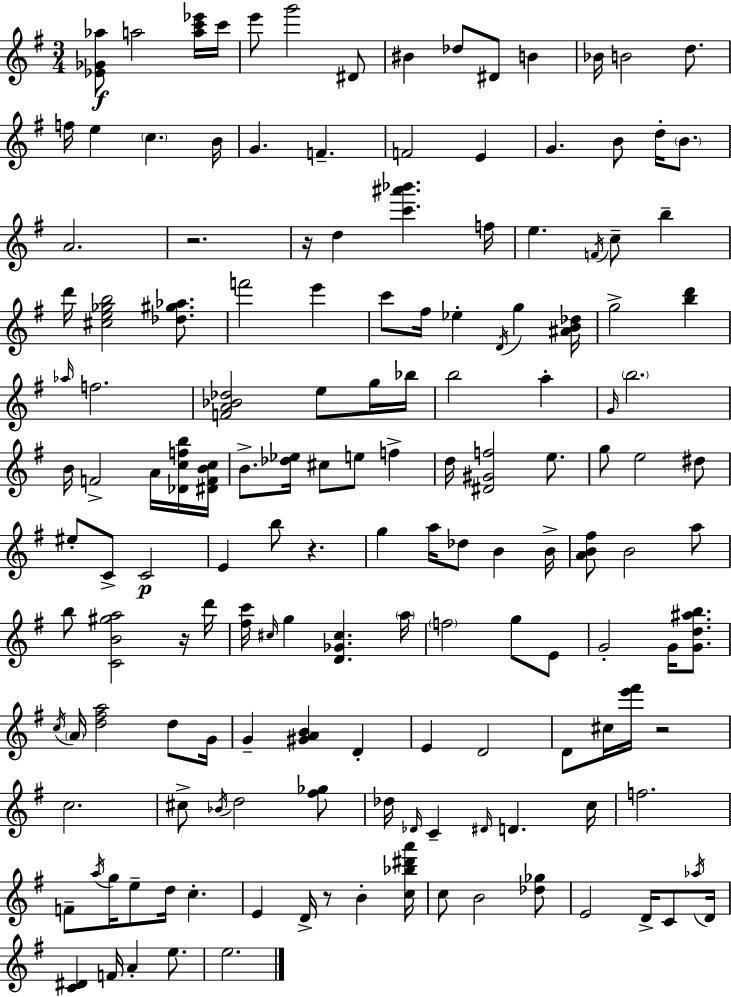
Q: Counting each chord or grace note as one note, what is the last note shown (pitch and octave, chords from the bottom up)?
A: E5